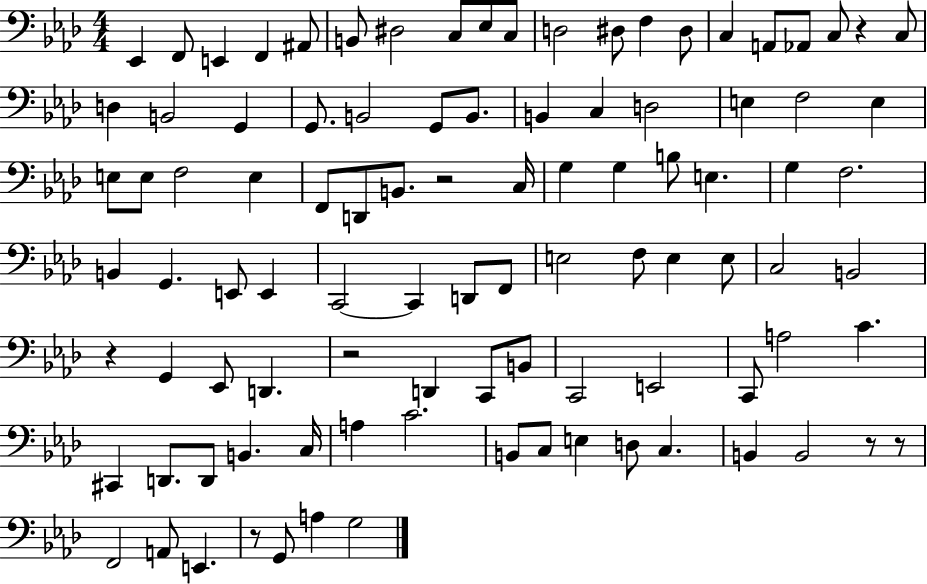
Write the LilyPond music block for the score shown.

{
  \clef bass
  \numericTimeSignature
  \time 4/4
  \key aes \major
  ees,4 f,8 e,4 f,4 ais,8 | b,8 dis2 c8 ees8 c8 | d2 dis8 f4 dis8 | c4 a,8 aes,8 c8 r4 c8 | \break d4 b,2 g,4 | g,8. b,2 g,8 b,8. | b,4 c4 d2 | e4 f2 e4 | \break e8 e8 f2 e4 | f,8 d,8 b,8. r2 c16 | g4 g4 b8 e4. | g4 f2. | \break b,4 g,4. e,8 e,4 | c,2~ c,4 d,8 f,8 | e2 f8 e4 e8 | c2 b,2 | \break r4 g,4 ees,8 d,4. | r2 d,4 c,8 b,8 | c,2 e,2 | c,8 a2 c'4. | \break cis,4 d,8. d,8 b,4. c16 | a4 c'2. | b,8 c8 e4 d8 c4. | b,4 b,2 r8 r8 | \break f,2 a,8 e,4. | r8 g,8 a4 g2 | \bar "|."
}